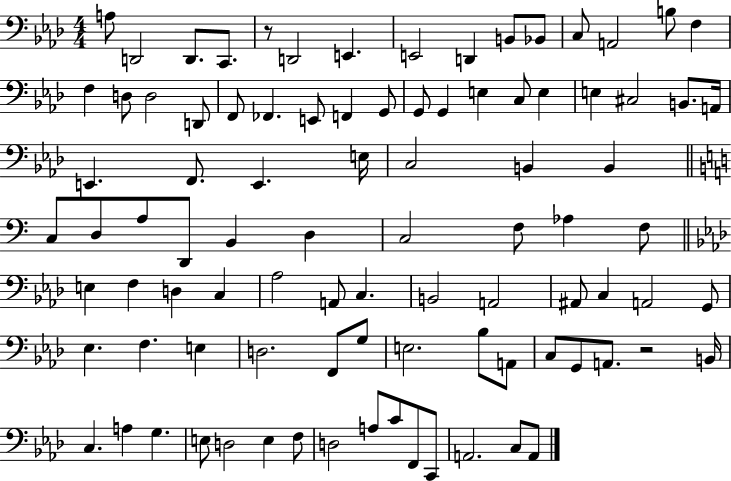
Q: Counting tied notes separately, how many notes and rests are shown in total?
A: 92